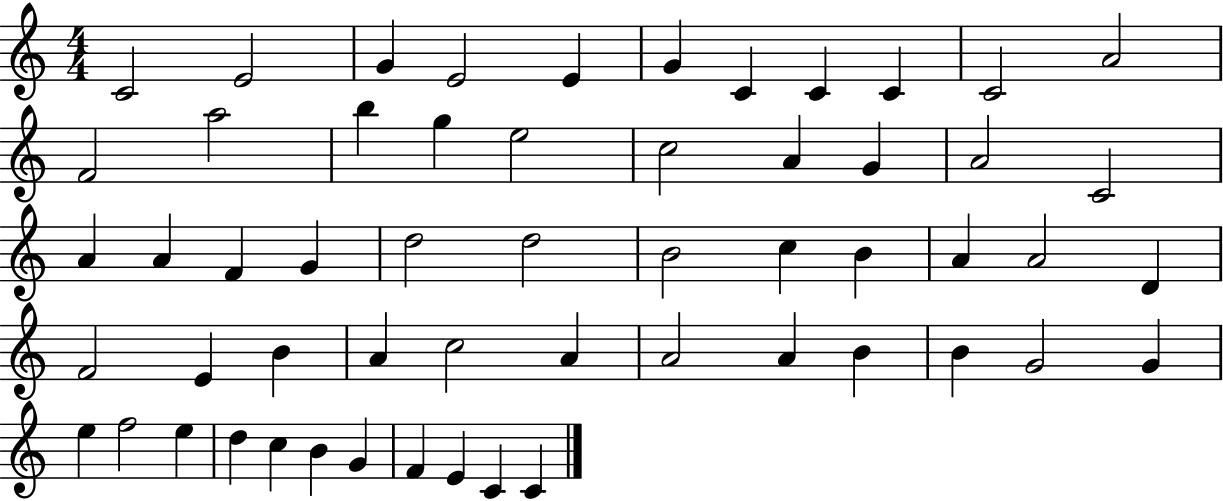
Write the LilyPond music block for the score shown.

{
  \clef treble
  \numericTimeSignature
  \time 4/4
  \key c \major
  c'2 e'2 | g'4 e'2 e'4 | g'4 c'4 c'4 c'4 | c'2 a'2 | \break f'2 a''2 | b''4 g''4 e''2 | c''2 a'4 g'4 | a'2 c'2 | \break a'4 a'4 f'4 g'4 | d''2 d''2 | b'2 c''4 b'4 | a'4 a'2 d'4 | \break f'2 e'4 b'4 | a'4 c''2 a'4 | a'2 a'4 b'4 | b'4 g'2 g'4 | \break e''4 f''2 e''4 | d''4 c''4 b'4 g'4 | f'4 e'4 c'4 c'4 | \bar "|."
}